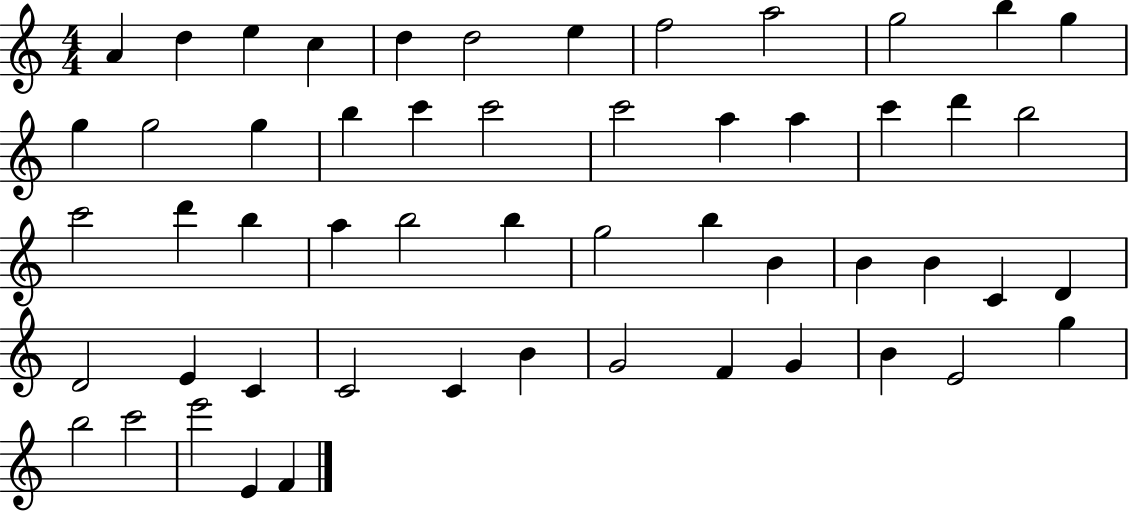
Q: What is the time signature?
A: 4/4